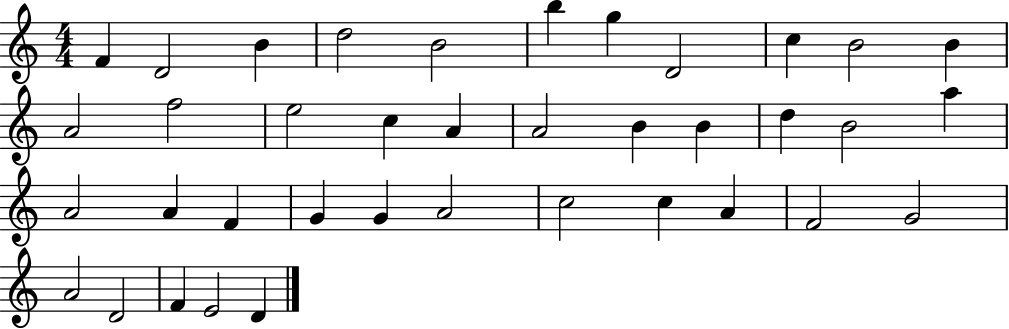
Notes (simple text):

F4/q D4/h B4/q D5/h B4/h B5/q G5/q D4/h C5/q B4/h B4/q A4/h F5/h E5/h C5/q A4/q A4/h B4/q B4/q D5/q B4/h A5/q A4/h A4/q F4/q G4/q G4/q A4/h C5/h C5/q A4/q F4/h G4/h A4/h D4/h F4/q E4/h D4/q